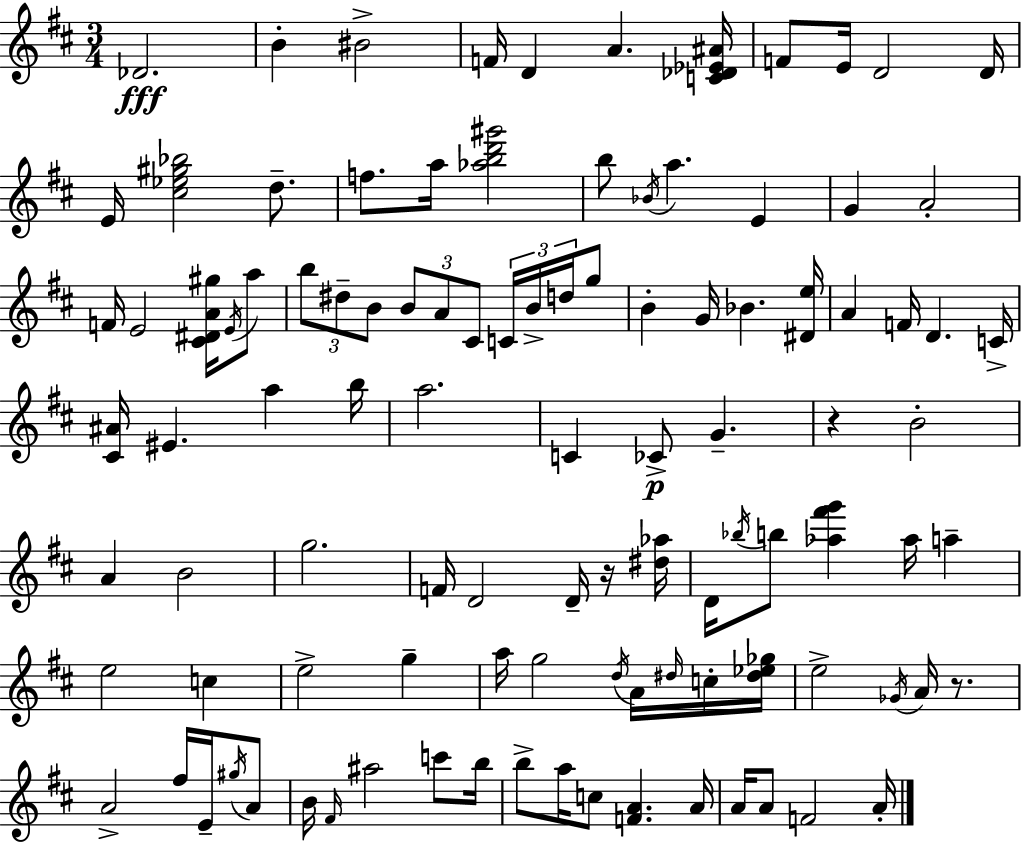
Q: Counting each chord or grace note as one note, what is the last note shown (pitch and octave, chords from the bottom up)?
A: A4